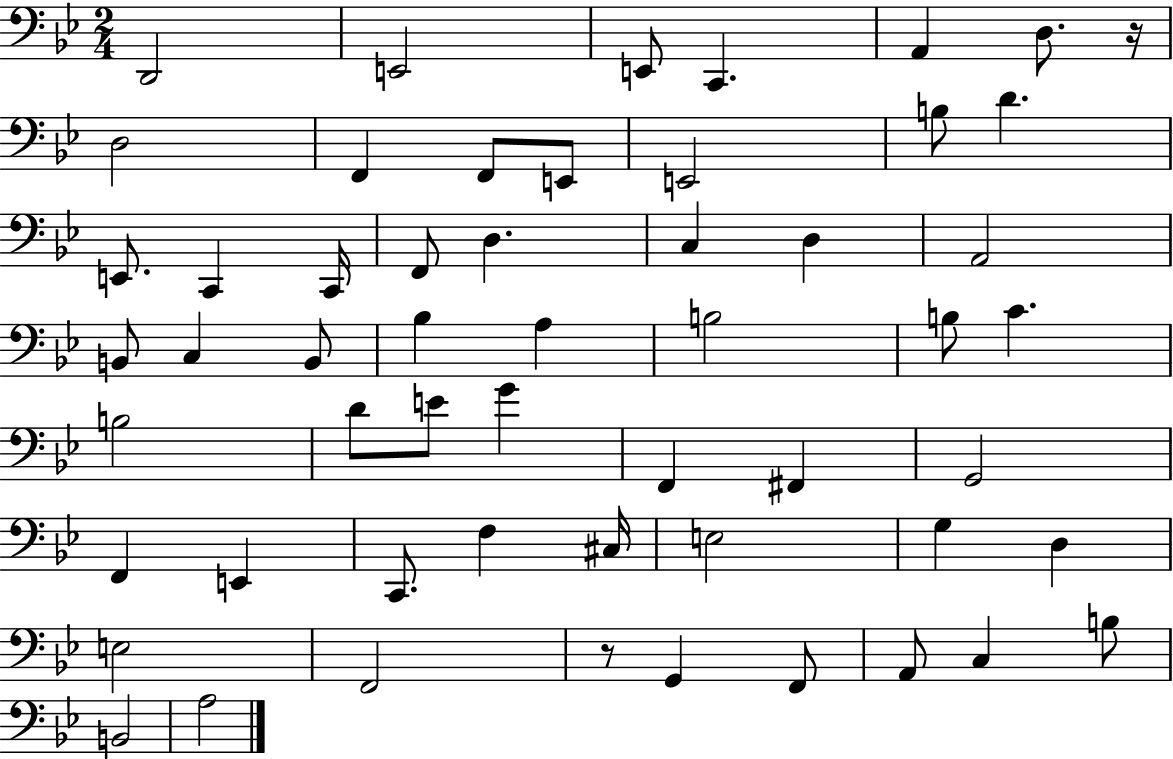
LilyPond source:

{
  \clef bass
  \numericTimeSignature
  \time 2/4
  \key bes \major
  d,2 | e,2 | e,8 c,4. | a,4 d8. r16 | \break d2 | f,4 f,8 e,8 | e,2 | b8 d'4. | \break e,8. c,4 c,16 | f,8 d4. | c4 d4 | a,2 | \break b,8 c4 b,8 | bes4 a4 | b2 | b8 c'4. | \break b2 | d'8 e'8 g'4 | f,4 fis,4 | g,2 | \break f,4 e,4 | c,8. f4 cis16 | e2 | g4 d4 | \break e2 | f,2 | r8 g,4 f,8 | a,8 c4 b8 | \break b,2 | a2 | \bar "|."
}